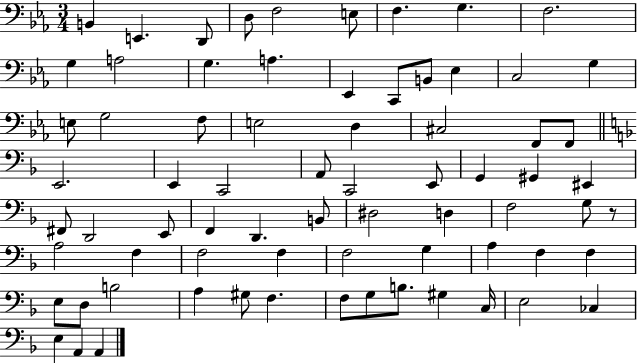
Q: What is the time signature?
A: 3/4